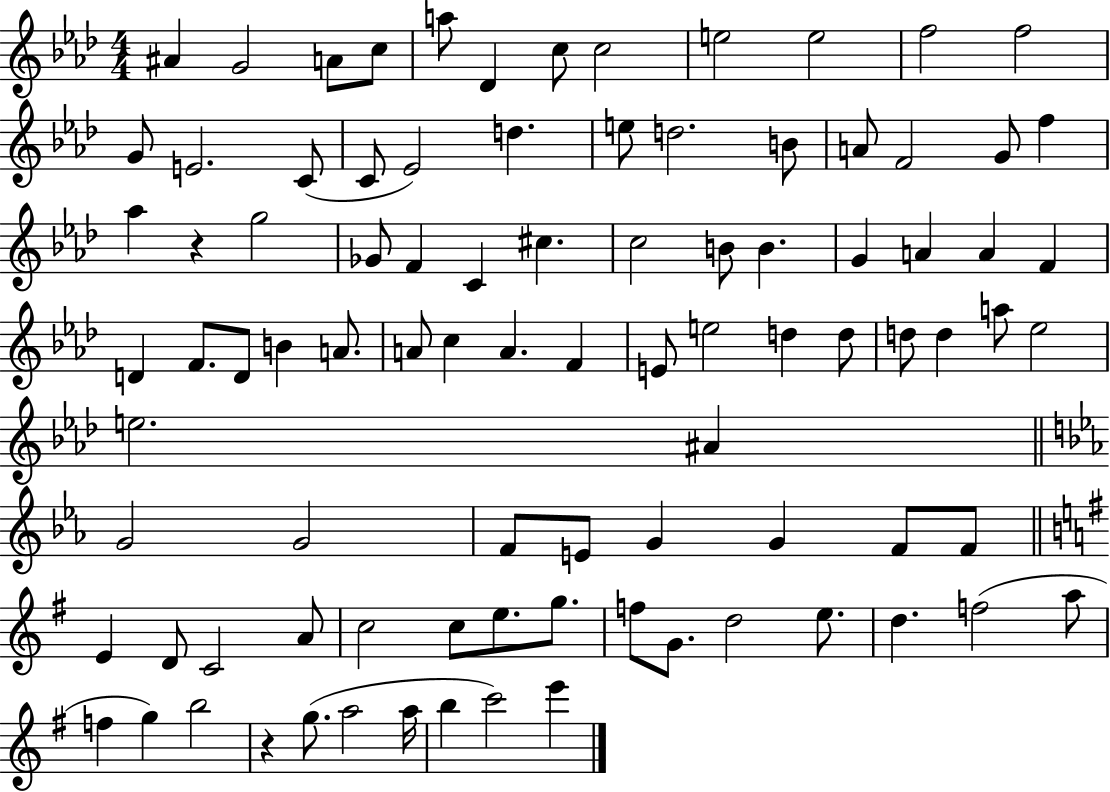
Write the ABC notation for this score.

X:1
T:
M:4/4
L:1/8
K:Ab
^A2 G4 =A c | =a D2 c c4 | =e4 =e4 | f4 f4 |
G =E6 (C | C E4) =d3 | =e =d6 =B | =A F4 G f2 |
a2 z2 g4 | _G F2 C2 ^c3 | c4 =B =B3 | G2 =A2 =A2 F2 |
=D2 F3/2 =D =B2 =A3/2 | =A c2 =A3 F2 | =E =e4 =d2 =d | =d =d2 =a e4 |
=e6 ^A2 ||
K:Eb
G4 G4 | F =E G2 G2 F F ||
K:G
E2 D C4 A | c4 c e3/2 g3/2 | =f G3/2 d4 e3/2 | d3 (=f4 a |
=f2 g2) b4 | z2 (g3/2 a4 a/2 | b2 c'4) e'2 |]